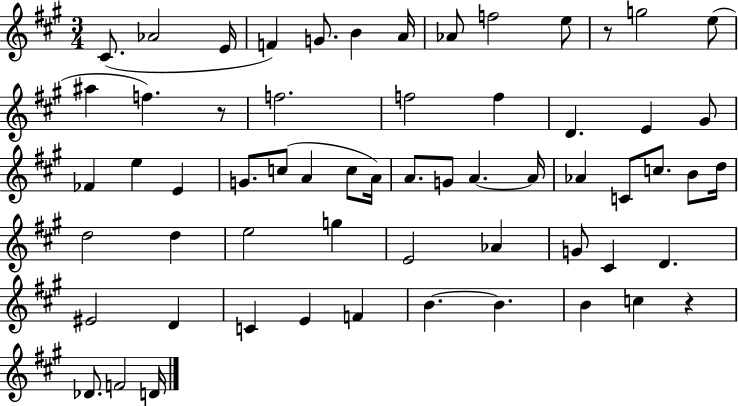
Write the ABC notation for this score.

X:1
T:
M:3/4
L:1/8
K:A
(C3/2 _A4 E/2 | =F2) =G3/2 B2 A/2 | _A =f4 e | z =g4 (e |
^a2 =f3) z | =f6 | =f4 =f2 | D3 E2 G |
_F2 e2 E2 | =G3/2 (=c A2 =c A/2) | A3/2 =G A3- A/2 | _A2 =C =c3/2 B d/2 |
d4 d2 | e4 =g2 | E4 _A2 | =G C2 D3 |
^E4 D2 | =C2 E2 =F2 | B3- B3 | B2 =c2 z2 |
_D3/2 =F4 =D/2 |]